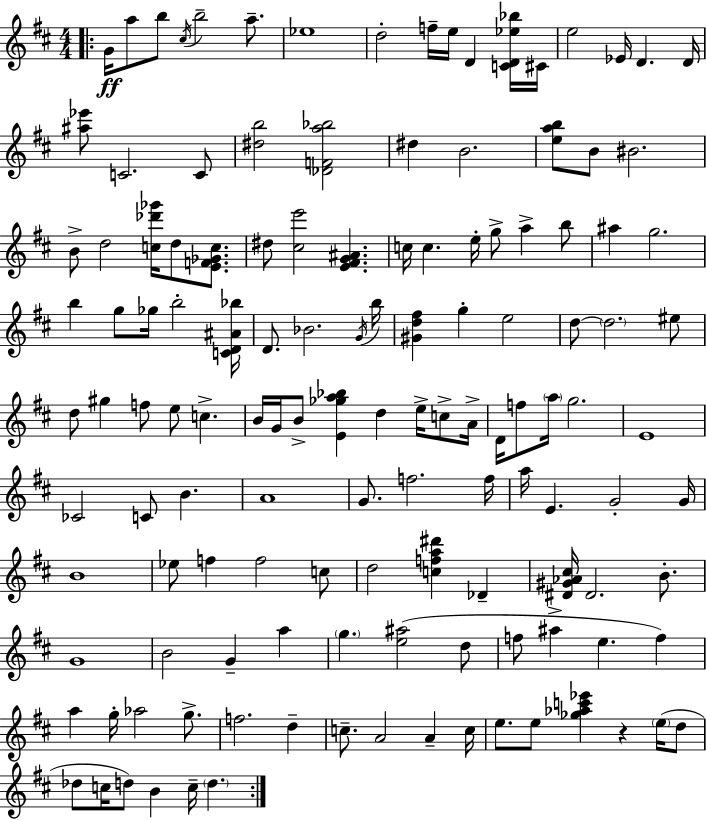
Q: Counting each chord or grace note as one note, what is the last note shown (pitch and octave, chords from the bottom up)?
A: D5